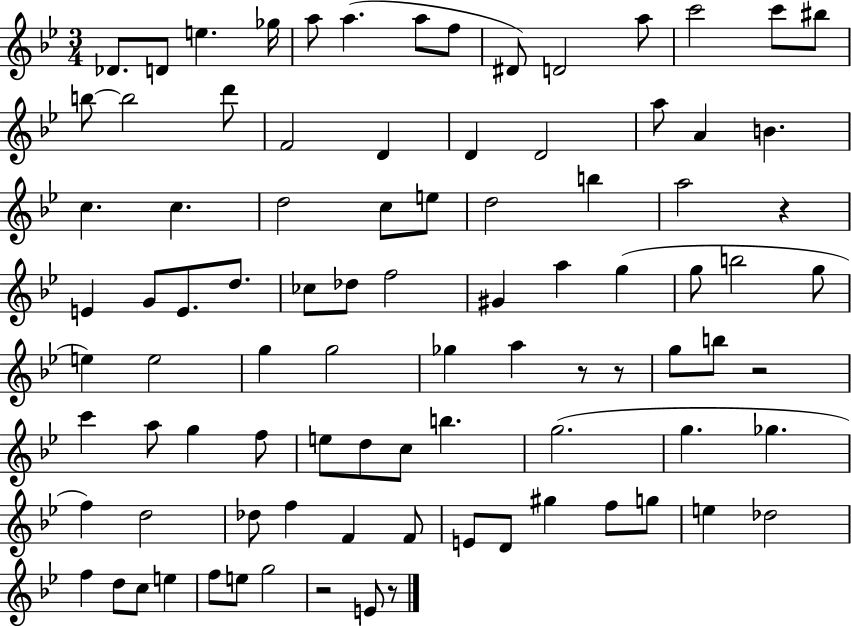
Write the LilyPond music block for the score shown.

{
  \clef treble
  \numericTimeSignature
  \time 3/4
  \key bes \major
  des'8. d'8 e''4. ges''16 | a''8 a''4.( a''8 f''8 | dis'8) d'2 a''8 | c'''2 c'''8 bis''8 | \break b''8~ b''2 d'''8 | f'2 d'4 | d'4 d'2 | a''8 a'4 b'4. | \break c''4. c''4. | d''2 c''8 e''8 | d''2 b''4 | a''2 r4 | \break e'4 g'8 e'8. d''8. | ces''8 des''8 f''2 | gis'4 a''4 g''4( | g''8 b''2 g''8 | \break e''4) e''2 | g''4 g''2 | ges''4 a''4 r8 r8 | g''8 b''8 r2 | \break c'''4 a''8 g''4 f''8 | e''8 d''8 c''8 b''4. | g''2.( | g''4. ges''4. | \break f''4) d''2 | des''8 f''4 f'4 f'8 | e'8 d'8 gis''4 f''8 g''8 | e''4 des''2 | \break f''4 d''8 c''8 e''4 | f''8 e''8 g''2 | r2 e'8 r8 | \bar "|."
}